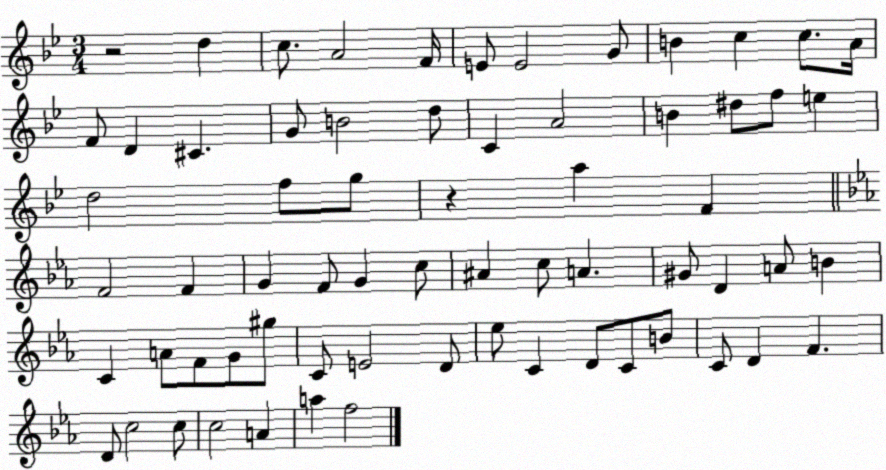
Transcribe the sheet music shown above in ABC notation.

X:1
T:
M:3/4
L:1/8
K:Bb
z4 d2 | c3/2 A4 F/2 | =E =E4 G | =B2 c2 c3/2 A/2 |
F D2 ^C3 | G =B4 d | C2 A4 | =B2 ^d f =e2 |
d4 f g | z2 a2 F2 ||
K:Eb
F4 F2 | G2 F G2 c | ^A2 c =A3 | ^G D2 =A =B2 |
C2 =A F G ^g | C =E4 D | e C2 D C =B | C D2 F3 |
D c4 c | c4 =A2 | =a2 f4 |]